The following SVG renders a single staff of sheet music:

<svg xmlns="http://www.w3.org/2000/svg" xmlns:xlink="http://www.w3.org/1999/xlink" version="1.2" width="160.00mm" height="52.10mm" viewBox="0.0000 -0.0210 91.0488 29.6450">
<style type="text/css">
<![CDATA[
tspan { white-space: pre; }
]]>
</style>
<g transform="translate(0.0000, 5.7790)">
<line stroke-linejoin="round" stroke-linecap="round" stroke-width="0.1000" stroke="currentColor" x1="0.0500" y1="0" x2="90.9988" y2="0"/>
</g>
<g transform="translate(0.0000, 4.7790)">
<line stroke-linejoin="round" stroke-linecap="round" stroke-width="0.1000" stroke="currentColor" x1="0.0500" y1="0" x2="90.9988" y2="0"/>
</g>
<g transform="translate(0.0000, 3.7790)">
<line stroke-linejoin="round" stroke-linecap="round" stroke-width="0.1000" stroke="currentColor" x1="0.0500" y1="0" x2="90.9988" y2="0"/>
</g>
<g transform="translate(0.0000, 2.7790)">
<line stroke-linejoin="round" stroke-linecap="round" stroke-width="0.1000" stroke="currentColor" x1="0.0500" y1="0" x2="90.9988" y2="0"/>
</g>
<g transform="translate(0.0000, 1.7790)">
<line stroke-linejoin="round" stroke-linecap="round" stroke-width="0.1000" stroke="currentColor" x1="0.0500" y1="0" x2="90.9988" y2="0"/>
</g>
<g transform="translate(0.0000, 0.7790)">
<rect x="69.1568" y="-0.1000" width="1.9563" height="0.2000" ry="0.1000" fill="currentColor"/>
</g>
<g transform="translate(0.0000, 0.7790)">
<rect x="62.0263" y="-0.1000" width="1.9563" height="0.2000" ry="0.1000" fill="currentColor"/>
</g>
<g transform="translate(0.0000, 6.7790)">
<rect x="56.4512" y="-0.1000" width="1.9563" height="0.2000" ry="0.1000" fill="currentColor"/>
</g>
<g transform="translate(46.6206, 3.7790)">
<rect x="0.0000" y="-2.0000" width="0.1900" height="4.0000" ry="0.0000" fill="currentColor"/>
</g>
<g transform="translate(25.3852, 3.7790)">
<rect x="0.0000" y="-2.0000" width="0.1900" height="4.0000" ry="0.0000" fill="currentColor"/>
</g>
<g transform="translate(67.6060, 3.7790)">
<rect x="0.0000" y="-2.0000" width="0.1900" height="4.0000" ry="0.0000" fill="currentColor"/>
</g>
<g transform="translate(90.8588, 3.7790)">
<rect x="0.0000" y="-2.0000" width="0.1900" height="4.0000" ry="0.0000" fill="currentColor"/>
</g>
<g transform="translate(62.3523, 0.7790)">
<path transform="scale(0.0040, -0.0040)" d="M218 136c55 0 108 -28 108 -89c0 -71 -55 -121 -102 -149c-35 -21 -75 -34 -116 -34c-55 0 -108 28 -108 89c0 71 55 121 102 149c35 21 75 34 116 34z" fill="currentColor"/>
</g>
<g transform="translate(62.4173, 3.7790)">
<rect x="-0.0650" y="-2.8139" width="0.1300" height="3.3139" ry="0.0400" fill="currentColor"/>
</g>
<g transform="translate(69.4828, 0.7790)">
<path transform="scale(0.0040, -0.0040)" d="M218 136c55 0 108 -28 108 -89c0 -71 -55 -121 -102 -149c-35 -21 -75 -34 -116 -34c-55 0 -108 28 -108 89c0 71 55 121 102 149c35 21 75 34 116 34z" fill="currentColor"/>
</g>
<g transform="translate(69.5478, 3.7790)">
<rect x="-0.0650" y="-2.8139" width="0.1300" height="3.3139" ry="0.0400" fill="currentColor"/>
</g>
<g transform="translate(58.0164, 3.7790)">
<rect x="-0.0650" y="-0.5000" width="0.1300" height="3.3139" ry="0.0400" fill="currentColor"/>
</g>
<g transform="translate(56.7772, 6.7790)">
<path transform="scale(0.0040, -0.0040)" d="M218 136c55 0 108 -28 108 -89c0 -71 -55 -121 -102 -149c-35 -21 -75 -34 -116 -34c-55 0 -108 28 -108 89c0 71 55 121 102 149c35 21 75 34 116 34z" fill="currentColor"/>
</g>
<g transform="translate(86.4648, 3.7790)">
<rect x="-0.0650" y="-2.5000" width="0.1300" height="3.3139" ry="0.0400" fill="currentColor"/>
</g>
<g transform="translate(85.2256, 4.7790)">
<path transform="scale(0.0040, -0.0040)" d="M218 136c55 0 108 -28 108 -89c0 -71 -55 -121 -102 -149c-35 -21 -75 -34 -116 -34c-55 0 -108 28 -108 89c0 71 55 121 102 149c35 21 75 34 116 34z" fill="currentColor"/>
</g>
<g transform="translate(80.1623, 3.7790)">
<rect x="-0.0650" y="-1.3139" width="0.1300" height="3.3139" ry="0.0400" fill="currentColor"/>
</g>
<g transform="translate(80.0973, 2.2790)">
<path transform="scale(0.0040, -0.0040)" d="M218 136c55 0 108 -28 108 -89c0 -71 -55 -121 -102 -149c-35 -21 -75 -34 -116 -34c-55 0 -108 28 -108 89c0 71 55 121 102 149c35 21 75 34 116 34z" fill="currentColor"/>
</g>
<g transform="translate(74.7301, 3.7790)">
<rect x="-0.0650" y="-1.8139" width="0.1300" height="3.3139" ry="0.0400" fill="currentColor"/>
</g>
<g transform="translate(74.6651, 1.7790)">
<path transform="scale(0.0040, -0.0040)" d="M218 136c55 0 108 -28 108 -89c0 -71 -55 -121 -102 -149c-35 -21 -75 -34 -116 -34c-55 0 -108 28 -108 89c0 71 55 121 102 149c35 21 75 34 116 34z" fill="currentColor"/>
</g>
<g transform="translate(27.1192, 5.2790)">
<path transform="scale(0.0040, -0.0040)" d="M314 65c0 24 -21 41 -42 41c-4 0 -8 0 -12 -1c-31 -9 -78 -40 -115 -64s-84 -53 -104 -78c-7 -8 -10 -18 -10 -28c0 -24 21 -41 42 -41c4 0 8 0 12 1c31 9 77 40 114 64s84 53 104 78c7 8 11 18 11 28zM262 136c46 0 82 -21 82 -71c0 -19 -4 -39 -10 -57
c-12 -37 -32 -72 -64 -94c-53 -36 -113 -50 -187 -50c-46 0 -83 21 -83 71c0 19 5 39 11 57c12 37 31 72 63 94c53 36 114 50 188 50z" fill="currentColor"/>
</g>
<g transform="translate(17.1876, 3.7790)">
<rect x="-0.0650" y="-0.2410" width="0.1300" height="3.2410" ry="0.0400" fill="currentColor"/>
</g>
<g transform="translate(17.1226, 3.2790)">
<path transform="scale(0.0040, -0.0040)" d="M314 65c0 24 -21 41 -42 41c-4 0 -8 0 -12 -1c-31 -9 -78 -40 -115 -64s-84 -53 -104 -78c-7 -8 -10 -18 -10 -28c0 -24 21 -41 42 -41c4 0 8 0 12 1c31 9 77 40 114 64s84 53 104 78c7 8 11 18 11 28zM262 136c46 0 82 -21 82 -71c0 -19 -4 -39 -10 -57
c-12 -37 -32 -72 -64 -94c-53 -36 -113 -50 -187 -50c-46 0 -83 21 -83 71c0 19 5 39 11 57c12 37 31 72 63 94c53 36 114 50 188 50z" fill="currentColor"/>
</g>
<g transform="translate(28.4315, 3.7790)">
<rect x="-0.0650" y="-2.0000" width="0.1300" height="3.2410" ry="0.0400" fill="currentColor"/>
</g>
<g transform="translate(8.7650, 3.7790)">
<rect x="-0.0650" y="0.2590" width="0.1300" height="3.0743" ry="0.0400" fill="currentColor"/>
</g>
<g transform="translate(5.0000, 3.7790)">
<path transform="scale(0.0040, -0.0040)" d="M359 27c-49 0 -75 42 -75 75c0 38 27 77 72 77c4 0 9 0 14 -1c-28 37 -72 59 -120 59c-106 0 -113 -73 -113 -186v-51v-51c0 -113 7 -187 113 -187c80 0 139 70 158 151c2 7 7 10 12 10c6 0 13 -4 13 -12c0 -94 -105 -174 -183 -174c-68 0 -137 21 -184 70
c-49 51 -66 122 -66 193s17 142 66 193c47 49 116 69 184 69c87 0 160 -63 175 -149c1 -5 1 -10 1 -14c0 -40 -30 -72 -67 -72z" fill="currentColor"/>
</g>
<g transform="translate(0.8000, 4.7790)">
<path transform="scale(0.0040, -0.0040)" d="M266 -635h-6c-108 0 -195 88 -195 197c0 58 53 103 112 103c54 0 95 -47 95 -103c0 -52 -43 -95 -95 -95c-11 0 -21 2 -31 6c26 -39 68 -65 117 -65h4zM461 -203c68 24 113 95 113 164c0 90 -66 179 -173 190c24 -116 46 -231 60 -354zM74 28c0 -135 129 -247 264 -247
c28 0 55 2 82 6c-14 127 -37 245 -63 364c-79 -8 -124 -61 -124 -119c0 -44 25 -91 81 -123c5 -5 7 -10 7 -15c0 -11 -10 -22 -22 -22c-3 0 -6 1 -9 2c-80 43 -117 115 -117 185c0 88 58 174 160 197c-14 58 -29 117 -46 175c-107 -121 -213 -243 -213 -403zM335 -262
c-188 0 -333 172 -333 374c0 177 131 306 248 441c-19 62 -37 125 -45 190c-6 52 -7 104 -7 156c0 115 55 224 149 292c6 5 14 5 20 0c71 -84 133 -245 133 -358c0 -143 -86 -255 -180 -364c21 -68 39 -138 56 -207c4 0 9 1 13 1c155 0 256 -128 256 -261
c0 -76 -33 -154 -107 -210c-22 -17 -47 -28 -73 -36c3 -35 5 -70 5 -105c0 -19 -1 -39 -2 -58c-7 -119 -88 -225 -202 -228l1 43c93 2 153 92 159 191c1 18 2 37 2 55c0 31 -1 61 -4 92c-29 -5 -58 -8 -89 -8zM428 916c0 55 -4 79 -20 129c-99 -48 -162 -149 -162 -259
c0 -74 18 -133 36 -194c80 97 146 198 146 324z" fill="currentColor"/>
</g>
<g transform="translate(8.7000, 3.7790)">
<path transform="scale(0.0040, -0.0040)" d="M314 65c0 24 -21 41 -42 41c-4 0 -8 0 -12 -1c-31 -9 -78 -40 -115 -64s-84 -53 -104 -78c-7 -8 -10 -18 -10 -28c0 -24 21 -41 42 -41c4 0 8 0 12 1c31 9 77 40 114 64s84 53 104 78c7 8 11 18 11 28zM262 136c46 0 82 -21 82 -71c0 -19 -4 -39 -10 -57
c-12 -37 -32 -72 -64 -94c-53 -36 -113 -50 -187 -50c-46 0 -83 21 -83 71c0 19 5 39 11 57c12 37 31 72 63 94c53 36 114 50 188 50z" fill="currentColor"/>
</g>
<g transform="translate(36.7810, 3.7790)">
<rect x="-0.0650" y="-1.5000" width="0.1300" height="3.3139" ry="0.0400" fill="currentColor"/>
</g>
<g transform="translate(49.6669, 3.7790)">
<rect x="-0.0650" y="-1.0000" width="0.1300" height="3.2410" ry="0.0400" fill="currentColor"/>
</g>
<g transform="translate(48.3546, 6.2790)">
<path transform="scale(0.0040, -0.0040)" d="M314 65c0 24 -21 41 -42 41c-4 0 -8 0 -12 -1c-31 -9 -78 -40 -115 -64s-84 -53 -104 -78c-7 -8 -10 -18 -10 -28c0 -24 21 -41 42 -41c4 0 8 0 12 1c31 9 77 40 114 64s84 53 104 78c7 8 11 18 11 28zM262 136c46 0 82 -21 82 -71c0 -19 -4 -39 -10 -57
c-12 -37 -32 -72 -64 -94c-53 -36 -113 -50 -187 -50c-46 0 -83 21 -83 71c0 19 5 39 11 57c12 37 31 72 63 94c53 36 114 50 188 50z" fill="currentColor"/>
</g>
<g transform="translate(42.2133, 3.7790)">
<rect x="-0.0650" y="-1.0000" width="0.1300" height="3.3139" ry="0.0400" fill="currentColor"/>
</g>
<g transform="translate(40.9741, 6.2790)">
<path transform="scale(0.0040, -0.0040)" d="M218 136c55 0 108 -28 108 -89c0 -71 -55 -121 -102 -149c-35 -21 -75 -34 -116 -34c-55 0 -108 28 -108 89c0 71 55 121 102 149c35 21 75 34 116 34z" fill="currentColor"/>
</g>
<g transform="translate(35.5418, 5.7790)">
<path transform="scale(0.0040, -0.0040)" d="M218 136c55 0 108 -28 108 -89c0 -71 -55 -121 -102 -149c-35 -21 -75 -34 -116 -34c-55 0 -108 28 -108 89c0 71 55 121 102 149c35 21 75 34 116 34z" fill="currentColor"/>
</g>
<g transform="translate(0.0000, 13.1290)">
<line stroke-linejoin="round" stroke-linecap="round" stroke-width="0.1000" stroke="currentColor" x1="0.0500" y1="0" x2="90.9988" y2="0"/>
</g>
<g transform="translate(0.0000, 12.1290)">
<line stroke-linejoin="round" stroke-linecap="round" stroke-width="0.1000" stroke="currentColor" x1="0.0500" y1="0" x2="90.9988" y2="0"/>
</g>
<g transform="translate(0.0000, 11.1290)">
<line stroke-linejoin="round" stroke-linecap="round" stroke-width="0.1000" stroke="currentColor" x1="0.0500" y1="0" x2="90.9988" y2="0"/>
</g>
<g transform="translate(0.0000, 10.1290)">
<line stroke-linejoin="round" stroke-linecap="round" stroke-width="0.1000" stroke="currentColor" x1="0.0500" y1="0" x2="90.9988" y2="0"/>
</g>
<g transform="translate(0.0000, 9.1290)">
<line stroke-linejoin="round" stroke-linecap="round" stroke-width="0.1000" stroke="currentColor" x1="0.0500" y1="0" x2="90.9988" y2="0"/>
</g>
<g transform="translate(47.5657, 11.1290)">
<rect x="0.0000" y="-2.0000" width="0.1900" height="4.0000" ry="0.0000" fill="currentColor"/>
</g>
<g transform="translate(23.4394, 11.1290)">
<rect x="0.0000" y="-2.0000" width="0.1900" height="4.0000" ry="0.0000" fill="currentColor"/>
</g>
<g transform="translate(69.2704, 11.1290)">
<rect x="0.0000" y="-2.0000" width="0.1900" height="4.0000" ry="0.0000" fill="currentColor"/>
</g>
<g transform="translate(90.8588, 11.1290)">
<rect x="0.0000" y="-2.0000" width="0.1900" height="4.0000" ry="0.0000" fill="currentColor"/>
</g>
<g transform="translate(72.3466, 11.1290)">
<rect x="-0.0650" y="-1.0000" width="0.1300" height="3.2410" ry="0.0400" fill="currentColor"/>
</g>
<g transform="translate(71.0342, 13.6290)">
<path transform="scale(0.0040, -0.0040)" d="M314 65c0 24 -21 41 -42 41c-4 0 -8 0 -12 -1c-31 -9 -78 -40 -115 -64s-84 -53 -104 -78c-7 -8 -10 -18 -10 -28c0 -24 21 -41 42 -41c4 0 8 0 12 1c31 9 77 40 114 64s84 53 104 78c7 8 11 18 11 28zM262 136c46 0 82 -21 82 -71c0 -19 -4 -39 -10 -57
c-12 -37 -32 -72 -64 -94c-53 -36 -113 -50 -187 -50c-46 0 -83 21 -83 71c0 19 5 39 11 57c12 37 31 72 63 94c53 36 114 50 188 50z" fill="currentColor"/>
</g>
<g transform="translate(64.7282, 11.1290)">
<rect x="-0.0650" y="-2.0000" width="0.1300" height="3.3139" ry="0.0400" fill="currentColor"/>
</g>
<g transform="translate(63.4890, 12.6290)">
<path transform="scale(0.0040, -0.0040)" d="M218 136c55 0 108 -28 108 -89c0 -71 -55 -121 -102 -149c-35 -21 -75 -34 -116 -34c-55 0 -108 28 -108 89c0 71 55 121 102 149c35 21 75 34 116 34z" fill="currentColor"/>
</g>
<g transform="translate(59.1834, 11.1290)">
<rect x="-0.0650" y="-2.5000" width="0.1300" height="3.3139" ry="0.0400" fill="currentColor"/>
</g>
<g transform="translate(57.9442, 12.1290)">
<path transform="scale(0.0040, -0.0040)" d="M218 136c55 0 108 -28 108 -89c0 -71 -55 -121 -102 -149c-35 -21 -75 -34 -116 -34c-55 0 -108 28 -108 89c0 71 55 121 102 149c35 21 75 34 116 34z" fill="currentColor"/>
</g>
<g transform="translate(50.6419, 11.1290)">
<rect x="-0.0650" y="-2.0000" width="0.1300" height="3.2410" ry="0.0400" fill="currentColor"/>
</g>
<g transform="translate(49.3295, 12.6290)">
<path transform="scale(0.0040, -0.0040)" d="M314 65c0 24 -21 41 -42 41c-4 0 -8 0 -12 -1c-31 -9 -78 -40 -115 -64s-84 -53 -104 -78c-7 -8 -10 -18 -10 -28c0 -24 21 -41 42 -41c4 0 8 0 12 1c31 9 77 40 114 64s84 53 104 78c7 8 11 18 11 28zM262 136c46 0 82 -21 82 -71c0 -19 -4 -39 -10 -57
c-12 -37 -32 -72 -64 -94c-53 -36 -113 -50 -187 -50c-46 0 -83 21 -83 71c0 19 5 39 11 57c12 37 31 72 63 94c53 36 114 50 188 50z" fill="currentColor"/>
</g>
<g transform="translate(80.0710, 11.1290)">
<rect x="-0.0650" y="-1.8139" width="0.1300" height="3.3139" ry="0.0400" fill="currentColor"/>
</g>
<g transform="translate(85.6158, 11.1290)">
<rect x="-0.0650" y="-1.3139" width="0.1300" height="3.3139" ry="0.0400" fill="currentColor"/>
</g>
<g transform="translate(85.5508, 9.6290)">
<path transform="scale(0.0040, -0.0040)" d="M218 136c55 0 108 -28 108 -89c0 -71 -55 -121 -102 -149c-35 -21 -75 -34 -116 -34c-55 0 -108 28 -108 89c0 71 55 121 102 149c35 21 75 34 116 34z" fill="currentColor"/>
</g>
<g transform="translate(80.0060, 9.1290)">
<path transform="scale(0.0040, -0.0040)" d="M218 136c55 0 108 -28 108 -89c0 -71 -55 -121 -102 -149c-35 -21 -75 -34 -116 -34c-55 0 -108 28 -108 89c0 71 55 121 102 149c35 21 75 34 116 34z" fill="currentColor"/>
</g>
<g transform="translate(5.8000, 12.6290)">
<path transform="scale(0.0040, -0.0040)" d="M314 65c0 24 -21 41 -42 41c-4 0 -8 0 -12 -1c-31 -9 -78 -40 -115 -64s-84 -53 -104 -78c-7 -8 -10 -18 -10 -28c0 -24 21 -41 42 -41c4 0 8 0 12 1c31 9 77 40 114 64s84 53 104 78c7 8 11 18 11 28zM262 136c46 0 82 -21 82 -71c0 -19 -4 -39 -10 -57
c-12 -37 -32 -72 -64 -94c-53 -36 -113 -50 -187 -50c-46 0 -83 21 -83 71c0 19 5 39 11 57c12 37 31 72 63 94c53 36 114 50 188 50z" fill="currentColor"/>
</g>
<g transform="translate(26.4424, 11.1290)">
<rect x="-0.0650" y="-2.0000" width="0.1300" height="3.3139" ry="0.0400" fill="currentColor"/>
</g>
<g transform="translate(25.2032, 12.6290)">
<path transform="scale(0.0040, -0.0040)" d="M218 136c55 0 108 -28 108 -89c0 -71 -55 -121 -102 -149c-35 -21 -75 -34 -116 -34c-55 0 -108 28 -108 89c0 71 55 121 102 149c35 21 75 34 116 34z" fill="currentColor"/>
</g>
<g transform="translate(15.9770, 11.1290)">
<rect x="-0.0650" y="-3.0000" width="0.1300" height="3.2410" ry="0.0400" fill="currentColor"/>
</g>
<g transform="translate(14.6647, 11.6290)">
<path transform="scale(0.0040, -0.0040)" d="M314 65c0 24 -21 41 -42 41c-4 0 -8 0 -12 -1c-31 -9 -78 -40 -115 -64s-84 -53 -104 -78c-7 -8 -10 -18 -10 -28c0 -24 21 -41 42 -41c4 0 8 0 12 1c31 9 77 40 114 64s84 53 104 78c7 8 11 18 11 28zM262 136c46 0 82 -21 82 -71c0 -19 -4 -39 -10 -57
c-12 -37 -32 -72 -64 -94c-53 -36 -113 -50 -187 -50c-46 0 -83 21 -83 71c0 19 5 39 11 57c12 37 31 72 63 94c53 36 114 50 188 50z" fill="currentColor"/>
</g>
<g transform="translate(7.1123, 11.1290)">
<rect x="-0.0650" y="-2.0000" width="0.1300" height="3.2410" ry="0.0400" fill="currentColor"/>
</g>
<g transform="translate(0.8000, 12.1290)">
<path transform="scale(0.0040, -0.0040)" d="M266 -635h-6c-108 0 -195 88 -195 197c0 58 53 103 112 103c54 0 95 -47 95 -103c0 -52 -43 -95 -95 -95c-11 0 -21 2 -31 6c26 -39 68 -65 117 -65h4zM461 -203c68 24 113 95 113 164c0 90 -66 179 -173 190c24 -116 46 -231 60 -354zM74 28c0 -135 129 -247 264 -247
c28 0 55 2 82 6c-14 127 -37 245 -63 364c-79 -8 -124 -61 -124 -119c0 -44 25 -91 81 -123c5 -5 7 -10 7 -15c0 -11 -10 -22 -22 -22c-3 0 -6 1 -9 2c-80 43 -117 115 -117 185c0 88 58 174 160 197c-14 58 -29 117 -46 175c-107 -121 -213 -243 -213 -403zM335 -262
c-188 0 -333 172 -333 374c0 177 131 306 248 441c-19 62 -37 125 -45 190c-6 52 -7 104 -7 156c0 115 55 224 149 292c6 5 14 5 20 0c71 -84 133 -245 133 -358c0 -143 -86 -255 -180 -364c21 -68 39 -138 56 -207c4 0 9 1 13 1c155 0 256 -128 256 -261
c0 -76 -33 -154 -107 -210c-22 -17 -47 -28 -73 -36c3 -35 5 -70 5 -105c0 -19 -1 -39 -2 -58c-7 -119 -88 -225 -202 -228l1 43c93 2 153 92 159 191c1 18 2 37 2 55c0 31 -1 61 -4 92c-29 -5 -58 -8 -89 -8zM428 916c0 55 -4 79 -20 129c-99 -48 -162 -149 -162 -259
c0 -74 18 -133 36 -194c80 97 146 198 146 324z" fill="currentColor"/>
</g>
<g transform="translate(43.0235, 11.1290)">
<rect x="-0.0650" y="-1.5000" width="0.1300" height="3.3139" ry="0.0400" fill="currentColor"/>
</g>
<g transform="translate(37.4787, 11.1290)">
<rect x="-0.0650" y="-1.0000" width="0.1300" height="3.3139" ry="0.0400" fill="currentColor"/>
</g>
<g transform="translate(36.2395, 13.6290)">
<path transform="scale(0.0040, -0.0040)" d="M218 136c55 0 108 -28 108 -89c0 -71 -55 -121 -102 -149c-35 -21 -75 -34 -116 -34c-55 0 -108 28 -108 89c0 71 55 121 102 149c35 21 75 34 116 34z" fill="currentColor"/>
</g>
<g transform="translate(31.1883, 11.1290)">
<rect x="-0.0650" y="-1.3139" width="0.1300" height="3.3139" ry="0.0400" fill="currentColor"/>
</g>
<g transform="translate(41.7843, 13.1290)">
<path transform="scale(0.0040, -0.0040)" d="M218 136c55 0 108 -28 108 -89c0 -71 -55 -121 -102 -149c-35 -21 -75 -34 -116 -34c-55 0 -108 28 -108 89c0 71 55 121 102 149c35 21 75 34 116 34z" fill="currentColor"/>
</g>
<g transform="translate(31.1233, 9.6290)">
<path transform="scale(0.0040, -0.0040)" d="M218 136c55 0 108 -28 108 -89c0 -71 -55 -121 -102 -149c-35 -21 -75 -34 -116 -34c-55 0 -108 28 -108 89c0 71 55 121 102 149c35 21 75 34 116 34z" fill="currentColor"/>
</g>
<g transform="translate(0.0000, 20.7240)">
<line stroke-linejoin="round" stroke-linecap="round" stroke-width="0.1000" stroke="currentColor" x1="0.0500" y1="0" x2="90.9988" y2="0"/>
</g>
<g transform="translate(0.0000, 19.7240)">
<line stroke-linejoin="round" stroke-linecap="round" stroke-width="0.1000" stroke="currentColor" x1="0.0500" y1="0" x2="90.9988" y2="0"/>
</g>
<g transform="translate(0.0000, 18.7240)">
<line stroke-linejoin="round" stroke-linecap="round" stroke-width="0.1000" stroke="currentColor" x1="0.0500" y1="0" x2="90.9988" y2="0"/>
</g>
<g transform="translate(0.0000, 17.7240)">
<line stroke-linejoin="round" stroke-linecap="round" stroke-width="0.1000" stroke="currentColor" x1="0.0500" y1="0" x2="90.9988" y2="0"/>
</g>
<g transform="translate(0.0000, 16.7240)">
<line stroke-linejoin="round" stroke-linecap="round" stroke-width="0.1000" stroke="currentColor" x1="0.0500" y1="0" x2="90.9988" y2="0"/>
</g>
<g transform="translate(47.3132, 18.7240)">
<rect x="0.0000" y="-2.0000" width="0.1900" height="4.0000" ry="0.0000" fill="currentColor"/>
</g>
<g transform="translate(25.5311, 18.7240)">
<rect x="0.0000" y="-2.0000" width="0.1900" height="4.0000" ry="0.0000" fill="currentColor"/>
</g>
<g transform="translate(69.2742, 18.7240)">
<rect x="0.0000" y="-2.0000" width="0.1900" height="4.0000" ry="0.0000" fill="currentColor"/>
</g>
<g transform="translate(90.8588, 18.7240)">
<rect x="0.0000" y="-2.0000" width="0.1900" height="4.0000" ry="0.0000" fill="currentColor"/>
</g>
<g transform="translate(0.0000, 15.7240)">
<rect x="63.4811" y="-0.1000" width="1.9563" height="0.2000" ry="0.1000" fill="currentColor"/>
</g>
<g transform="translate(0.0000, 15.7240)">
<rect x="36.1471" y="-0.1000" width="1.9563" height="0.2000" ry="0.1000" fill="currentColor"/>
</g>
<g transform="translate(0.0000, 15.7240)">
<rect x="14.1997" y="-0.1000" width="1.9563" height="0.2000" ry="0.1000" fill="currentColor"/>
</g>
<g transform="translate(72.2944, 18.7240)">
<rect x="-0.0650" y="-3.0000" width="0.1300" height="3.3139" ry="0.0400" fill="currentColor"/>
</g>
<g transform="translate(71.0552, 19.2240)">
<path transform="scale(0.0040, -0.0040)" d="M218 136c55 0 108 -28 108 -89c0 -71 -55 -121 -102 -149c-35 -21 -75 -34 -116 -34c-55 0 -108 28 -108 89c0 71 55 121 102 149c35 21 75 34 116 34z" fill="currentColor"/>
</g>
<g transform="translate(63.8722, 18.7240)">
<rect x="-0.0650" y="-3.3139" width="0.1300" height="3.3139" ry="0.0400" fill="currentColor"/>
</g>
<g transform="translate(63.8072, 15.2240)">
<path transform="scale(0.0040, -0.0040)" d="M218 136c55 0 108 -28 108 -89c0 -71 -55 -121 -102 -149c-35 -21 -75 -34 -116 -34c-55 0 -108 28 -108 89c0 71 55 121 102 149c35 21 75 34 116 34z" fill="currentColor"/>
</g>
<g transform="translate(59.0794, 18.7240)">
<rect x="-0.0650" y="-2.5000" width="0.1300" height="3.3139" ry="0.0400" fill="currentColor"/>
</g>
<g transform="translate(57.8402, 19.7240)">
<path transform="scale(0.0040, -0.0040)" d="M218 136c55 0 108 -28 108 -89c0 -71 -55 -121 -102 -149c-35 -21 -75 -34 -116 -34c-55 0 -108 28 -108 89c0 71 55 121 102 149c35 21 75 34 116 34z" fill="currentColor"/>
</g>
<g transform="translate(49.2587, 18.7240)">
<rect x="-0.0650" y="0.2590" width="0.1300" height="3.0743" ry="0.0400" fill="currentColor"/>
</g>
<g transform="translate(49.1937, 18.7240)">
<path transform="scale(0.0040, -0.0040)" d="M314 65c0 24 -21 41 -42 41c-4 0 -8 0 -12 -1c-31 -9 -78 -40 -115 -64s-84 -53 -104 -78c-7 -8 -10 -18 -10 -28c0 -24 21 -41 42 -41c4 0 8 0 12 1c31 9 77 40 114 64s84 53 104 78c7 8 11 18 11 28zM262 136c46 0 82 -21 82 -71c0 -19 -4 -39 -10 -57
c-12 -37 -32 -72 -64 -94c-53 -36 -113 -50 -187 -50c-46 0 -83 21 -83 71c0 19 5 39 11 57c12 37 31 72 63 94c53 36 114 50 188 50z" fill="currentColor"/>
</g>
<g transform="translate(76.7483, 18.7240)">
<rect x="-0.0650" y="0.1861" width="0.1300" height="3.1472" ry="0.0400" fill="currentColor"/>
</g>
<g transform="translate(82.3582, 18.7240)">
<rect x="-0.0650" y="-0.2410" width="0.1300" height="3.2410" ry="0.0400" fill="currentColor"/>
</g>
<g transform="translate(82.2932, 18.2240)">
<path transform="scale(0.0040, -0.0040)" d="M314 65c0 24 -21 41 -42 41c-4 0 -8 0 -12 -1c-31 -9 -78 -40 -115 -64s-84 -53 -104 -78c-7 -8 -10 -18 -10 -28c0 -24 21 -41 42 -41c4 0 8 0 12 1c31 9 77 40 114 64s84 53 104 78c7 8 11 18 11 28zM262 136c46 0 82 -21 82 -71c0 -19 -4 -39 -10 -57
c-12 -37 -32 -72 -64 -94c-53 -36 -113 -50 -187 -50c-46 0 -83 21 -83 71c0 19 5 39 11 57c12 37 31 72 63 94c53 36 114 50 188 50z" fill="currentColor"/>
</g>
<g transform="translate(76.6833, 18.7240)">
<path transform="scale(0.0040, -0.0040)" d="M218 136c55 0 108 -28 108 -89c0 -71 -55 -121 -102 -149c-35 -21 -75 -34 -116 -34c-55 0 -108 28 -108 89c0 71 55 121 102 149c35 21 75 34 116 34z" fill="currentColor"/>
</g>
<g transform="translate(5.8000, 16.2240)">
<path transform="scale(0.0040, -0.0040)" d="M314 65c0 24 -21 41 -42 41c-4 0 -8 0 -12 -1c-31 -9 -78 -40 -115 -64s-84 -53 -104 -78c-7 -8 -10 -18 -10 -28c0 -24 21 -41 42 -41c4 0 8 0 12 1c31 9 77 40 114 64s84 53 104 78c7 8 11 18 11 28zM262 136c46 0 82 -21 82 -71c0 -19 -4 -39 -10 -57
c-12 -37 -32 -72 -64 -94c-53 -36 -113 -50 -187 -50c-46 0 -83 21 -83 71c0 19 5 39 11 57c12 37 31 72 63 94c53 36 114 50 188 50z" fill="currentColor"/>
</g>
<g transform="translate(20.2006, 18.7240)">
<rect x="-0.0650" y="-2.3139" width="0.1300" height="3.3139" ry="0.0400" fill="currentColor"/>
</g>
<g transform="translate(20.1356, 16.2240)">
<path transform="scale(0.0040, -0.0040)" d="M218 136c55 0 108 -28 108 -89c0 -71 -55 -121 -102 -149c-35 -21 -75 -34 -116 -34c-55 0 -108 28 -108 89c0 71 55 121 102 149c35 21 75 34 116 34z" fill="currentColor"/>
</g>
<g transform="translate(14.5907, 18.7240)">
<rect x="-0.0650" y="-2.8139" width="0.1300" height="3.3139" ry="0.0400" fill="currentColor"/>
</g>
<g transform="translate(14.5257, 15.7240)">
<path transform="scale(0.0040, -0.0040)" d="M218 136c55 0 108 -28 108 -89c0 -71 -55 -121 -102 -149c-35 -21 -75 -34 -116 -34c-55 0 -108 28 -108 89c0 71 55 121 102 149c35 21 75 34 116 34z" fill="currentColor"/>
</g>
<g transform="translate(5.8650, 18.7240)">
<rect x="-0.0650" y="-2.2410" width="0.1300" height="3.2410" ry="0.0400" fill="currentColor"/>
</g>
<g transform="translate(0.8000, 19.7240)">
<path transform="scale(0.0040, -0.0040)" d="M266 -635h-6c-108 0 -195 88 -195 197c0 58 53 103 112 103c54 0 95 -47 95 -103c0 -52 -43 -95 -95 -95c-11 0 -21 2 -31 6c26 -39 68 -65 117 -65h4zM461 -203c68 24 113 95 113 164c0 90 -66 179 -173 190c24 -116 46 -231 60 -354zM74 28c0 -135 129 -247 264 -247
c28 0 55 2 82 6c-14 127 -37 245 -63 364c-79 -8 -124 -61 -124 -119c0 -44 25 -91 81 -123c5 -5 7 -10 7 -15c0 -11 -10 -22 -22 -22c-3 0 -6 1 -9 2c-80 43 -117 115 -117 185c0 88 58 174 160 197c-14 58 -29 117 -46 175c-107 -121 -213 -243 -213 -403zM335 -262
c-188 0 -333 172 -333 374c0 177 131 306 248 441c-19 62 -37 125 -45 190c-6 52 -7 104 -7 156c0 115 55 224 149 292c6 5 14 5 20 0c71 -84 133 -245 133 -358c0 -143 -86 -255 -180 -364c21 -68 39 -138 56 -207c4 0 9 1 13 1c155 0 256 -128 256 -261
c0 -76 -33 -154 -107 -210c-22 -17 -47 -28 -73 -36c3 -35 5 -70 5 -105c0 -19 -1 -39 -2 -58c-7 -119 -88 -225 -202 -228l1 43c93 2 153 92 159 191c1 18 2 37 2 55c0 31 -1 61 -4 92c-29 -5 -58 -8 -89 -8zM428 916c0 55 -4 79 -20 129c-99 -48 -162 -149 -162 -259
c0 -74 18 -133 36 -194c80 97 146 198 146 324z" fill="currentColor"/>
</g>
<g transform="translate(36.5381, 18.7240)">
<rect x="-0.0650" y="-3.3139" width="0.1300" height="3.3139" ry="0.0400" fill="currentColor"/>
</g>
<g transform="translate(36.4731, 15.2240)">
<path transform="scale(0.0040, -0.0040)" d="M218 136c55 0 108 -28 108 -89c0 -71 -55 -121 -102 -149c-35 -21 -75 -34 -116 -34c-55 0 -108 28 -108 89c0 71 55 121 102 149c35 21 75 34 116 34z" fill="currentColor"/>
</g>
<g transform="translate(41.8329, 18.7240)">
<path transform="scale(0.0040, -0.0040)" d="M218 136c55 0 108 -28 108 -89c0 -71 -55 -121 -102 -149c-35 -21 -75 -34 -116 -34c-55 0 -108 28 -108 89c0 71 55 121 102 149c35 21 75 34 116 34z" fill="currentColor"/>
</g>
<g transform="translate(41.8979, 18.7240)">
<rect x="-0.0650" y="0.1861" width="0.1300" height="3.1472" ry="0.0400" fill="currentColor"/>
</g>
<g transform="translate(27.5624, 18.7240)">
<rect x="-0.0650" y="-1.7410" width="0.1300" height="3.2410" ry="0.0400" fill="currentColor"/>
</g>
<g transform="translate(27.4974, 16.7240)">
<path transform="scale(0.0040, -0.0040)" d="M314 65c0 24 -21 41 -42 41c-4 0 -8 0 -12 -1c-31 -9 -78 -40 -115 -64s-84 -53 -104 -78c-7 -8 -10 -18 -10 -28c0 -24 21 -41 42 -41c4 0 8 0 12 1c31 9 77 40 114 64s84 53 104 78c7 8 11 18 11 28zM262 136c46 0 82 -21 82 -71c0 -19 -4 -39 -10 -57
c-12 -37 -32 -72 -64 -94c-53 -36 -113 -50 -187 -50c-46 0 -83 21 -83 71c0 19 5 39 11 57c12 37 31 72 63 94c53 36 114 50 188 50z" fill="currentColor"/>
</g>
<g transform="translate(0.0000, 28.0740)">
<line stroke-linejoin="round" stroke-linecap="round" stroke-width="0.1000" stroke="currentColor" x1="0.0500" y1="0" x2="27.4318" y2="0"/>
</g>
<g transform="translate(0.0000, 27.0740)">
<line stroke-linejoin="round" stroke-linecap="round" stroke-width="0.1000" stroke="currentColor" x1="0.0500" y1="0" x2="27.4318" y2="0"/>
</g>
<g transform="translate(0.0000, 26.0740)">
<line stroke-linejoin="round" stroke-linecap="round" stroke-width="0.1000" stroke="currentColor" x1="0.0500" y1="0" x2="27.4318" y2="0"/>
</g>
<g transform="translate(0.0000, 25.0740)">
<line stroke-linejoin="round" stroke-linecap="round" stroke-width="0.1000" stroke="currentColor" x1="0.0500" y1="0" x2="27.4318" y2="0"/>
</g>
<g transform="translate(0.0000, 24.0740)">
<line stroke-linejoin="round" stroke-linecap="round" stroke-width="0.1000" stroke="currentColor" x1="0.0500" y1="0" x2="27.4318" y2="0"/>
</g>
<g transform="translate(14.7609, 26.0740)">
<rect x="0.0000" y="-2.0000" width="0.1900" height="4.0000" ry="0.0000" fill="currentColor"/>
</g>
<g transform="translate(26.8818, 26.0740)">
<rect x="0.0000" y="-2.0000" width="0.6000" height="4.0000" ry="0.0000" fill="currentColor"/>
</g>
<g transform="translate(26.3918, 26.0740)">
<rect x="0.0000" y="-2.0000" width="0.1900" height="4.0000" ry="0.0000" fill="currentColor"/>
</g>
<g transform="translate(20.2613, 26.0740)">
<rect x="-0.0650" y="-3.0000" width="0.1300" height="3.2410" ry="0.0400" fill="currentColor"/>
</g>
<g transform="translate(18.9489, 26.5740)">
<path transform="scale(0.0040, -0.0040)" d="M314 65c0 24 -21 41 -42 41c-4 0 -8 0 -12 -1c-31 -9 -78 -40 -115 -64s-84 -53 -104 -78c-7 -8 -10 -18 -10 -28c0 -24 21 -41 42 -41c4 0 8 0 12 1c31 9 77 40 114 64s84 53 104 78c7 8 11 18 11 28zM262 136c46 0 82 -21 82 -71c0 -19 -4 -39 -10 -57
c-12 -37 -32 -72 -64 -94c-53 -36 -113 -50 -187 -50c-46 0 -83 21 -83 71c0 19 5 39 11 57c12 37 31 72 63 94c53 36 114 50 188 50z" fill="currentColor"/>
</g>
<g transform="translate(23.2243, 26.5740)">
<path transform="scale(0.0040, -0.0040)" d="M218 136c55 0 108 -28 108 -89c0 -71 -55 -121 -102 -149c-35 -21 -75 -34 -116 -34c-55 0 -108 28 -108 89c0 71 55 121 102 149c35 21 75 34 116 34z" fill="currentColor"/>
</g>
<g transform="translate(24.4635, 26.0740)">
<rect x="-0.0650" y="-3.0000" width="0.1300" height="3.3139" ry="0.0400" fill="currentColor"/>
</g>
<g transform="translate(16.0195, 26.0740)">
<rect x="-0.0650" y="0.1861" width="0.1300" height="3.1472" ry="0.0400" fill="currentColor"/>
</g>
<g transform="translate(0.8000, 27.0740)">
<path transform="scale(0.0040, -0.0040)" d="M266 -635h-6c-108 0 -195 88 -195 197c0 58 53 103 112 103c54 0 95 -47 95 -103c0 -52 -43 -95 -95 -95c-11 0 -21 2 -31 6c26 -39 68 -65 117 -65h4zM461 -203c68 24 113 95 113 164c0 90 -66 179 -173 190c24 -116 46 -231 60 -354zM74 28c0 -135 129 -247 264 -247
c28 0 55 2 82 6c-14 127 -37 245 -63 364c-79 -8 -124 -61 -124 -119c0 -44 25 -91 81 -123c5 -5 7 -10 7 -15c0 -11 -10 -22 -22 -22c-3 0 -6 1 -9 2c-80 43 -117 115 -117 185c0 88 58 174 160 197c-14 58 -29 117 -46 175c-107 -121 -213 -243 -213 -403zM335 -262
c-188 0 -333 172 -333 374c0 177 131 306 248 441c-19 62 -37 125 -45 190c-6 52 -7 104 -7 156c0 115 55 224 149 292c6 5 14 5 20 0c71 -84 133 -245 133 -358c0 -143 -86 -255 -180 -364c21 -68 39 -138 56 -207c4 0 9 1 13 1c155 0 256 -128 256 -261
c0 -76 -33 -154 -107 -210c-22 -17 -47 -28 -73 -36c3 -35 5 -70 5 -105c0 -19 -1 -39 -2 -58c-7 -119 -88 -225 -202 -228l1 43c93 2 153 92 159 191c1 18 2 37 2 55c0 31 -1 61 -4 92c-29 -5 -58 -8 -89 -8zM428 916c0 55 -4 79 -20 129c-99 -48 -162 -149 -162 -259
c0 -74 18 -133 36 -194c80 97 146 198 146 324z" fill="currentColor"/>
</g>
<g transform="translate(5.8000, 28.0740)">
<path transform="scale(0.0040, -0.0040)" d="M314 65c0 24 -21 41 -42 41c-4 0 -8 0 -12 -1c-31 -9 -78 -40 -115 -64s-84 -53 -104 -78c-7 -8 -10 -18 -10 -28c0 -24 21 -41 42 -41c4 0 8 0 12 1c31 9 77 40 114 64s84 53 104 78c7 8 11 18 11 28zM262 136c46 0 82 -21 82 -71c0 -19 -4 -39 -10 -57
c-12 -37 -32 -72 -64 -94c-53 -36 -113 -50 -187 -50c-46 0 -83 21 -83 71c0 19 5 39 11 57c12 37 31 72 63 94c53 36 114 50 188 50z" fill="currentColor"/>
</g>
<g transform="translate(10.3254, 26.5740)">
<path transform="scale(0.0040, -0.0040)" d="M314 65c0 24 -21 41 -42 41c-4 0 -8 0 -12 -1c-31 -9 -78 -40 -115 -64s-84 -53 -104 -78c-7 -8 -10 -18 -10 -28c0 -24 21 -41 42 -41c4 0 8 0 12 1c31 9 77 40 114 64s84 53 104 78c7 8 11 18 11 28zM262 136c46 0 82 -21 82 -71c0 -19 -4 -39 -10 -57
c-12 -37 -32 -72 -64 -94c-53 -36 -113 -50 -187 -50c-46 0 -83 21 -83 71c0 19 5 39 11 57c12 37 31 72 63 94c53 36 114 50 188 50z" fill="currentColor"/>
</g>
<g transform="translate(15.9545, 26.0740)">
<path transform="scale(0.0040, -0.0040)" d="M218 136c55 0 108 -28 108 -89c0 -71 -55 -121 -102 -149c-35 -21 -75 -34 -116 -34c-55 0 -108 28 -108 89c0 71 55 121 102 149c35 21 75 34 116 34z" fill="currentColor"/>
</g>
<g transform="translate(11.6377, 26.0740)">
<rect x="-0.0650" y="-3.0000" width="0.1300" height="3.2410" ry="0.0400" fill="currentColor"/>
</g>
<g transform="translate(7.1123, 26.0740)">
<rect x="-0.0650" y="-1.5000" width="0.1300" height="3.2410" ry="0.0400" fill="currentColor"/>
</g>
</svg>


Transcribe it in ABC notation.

X:1
T:
M:C
L:1/8
K:C
B4 c4 | F4 E2 D2 | D4 C2 a2 | a2 f2 e2 G2 |
F4 A4 | F2 e2 D2 E2 | F4 G2 F2 | D4 f2 e2 |
g4 a2 g2 | f4 b2 B2 | B4 G2 b2 | A2 B2 c4 |
E4 A4 | B2 A4 A2 |]